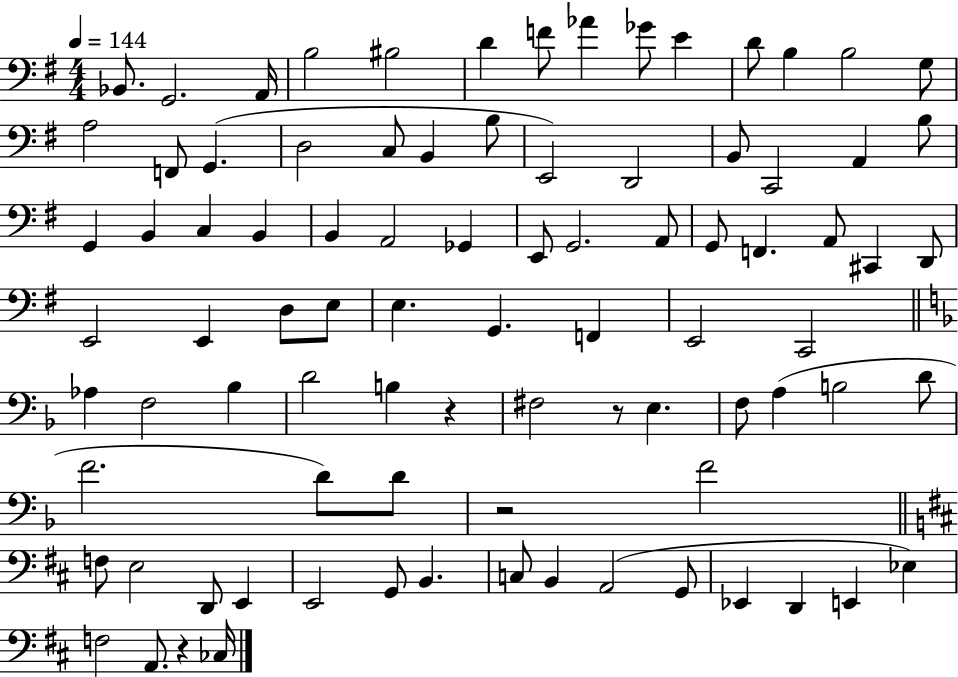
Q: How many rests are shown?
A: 4